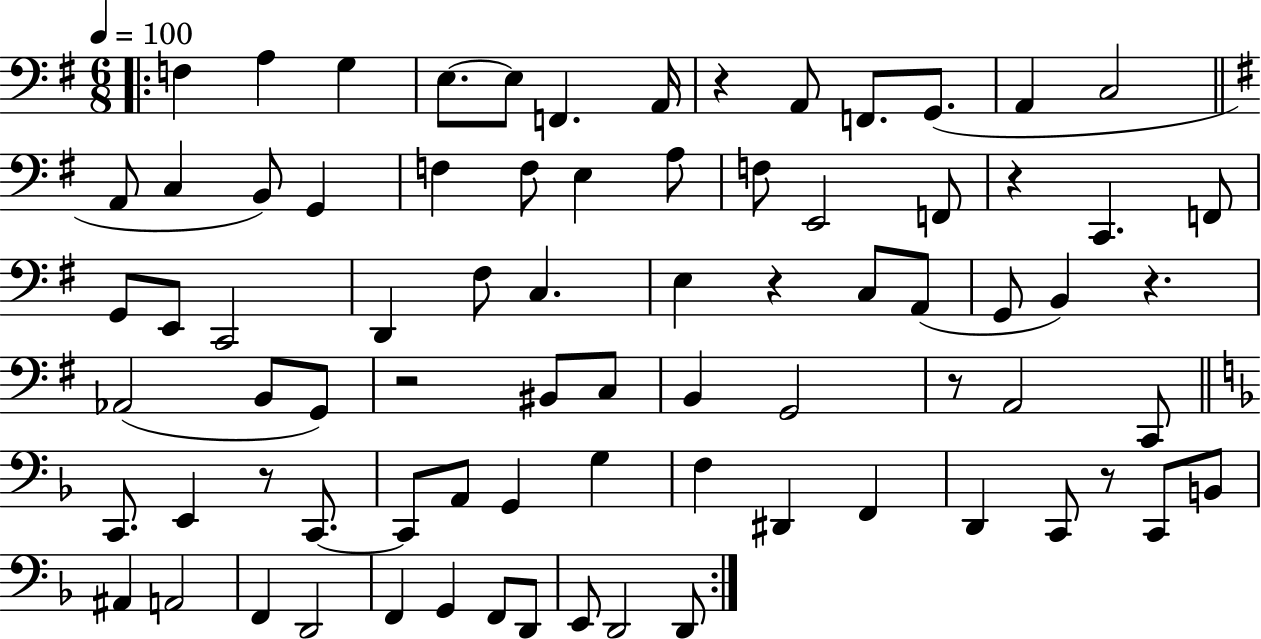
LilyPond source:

{
  \clef bass
  \numericTimeSignature
  \time 6/8
  \key g \major
  \tempo 4 = 100
  \repeat volta 2 { \bar ".|:" f4 a4 g4 | e8.~ e8 f,4. a,16 | r4 a,8 f,8. g,8.( | a,4 c2 | \break \bar "||" \break \key e \minor a,8 c4 b,8) g,4 | f4 f8 e4 a8 | f8 e,2 f,8 | r4 c,4. f,8 | \break g,8 e,8 c,2 | d,4 fis8 c4. | e4 r4 c8 a,8( | g,8 b,4) r4. | \break aes,2( b,8 g,8) | r2 bis,8 c8 | b,4 g,2 | r8 a,2 c,8 | \break \bar "||" \break \key d \minor c,8. e,4 r8 c,8.~ | c,8 a,8 g,4 g4 | f4 dis,4 f,4 | d,4 c,8 r8 c,8 b,8 | \break ais,4 a,2 | f,4 d,2 | f,4 g,4 f,8 d,8 | e,8 d,2 d,8 | \break }
}